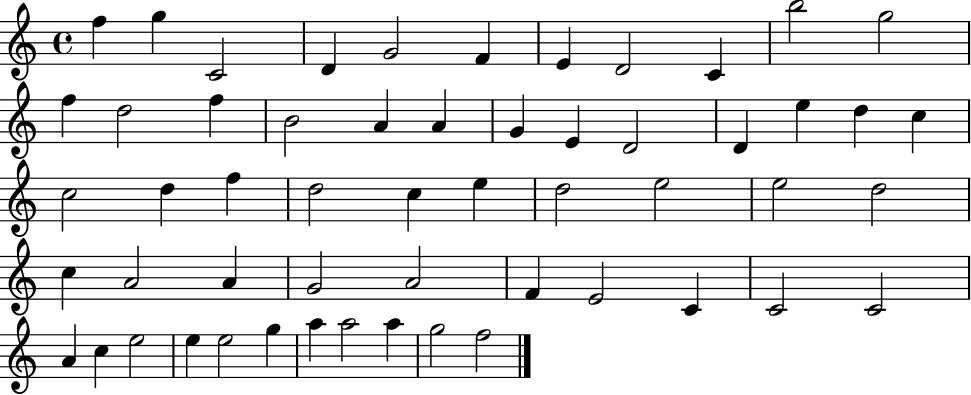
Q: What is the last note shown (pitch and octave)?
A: F5